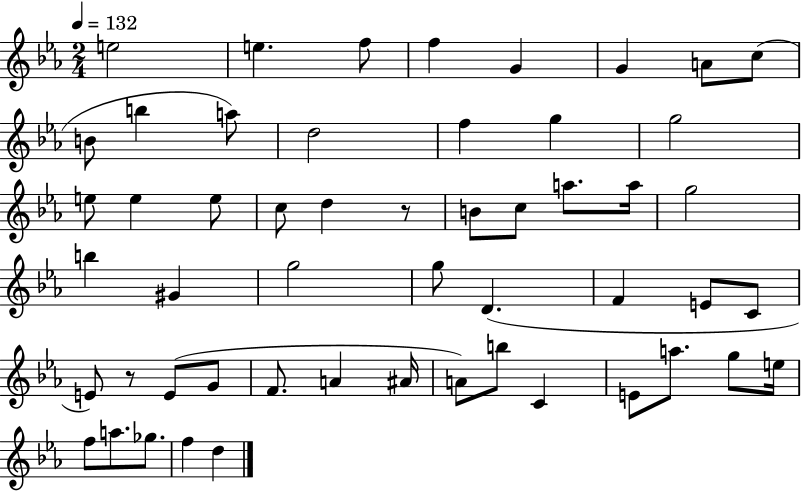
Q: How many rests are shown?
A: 2